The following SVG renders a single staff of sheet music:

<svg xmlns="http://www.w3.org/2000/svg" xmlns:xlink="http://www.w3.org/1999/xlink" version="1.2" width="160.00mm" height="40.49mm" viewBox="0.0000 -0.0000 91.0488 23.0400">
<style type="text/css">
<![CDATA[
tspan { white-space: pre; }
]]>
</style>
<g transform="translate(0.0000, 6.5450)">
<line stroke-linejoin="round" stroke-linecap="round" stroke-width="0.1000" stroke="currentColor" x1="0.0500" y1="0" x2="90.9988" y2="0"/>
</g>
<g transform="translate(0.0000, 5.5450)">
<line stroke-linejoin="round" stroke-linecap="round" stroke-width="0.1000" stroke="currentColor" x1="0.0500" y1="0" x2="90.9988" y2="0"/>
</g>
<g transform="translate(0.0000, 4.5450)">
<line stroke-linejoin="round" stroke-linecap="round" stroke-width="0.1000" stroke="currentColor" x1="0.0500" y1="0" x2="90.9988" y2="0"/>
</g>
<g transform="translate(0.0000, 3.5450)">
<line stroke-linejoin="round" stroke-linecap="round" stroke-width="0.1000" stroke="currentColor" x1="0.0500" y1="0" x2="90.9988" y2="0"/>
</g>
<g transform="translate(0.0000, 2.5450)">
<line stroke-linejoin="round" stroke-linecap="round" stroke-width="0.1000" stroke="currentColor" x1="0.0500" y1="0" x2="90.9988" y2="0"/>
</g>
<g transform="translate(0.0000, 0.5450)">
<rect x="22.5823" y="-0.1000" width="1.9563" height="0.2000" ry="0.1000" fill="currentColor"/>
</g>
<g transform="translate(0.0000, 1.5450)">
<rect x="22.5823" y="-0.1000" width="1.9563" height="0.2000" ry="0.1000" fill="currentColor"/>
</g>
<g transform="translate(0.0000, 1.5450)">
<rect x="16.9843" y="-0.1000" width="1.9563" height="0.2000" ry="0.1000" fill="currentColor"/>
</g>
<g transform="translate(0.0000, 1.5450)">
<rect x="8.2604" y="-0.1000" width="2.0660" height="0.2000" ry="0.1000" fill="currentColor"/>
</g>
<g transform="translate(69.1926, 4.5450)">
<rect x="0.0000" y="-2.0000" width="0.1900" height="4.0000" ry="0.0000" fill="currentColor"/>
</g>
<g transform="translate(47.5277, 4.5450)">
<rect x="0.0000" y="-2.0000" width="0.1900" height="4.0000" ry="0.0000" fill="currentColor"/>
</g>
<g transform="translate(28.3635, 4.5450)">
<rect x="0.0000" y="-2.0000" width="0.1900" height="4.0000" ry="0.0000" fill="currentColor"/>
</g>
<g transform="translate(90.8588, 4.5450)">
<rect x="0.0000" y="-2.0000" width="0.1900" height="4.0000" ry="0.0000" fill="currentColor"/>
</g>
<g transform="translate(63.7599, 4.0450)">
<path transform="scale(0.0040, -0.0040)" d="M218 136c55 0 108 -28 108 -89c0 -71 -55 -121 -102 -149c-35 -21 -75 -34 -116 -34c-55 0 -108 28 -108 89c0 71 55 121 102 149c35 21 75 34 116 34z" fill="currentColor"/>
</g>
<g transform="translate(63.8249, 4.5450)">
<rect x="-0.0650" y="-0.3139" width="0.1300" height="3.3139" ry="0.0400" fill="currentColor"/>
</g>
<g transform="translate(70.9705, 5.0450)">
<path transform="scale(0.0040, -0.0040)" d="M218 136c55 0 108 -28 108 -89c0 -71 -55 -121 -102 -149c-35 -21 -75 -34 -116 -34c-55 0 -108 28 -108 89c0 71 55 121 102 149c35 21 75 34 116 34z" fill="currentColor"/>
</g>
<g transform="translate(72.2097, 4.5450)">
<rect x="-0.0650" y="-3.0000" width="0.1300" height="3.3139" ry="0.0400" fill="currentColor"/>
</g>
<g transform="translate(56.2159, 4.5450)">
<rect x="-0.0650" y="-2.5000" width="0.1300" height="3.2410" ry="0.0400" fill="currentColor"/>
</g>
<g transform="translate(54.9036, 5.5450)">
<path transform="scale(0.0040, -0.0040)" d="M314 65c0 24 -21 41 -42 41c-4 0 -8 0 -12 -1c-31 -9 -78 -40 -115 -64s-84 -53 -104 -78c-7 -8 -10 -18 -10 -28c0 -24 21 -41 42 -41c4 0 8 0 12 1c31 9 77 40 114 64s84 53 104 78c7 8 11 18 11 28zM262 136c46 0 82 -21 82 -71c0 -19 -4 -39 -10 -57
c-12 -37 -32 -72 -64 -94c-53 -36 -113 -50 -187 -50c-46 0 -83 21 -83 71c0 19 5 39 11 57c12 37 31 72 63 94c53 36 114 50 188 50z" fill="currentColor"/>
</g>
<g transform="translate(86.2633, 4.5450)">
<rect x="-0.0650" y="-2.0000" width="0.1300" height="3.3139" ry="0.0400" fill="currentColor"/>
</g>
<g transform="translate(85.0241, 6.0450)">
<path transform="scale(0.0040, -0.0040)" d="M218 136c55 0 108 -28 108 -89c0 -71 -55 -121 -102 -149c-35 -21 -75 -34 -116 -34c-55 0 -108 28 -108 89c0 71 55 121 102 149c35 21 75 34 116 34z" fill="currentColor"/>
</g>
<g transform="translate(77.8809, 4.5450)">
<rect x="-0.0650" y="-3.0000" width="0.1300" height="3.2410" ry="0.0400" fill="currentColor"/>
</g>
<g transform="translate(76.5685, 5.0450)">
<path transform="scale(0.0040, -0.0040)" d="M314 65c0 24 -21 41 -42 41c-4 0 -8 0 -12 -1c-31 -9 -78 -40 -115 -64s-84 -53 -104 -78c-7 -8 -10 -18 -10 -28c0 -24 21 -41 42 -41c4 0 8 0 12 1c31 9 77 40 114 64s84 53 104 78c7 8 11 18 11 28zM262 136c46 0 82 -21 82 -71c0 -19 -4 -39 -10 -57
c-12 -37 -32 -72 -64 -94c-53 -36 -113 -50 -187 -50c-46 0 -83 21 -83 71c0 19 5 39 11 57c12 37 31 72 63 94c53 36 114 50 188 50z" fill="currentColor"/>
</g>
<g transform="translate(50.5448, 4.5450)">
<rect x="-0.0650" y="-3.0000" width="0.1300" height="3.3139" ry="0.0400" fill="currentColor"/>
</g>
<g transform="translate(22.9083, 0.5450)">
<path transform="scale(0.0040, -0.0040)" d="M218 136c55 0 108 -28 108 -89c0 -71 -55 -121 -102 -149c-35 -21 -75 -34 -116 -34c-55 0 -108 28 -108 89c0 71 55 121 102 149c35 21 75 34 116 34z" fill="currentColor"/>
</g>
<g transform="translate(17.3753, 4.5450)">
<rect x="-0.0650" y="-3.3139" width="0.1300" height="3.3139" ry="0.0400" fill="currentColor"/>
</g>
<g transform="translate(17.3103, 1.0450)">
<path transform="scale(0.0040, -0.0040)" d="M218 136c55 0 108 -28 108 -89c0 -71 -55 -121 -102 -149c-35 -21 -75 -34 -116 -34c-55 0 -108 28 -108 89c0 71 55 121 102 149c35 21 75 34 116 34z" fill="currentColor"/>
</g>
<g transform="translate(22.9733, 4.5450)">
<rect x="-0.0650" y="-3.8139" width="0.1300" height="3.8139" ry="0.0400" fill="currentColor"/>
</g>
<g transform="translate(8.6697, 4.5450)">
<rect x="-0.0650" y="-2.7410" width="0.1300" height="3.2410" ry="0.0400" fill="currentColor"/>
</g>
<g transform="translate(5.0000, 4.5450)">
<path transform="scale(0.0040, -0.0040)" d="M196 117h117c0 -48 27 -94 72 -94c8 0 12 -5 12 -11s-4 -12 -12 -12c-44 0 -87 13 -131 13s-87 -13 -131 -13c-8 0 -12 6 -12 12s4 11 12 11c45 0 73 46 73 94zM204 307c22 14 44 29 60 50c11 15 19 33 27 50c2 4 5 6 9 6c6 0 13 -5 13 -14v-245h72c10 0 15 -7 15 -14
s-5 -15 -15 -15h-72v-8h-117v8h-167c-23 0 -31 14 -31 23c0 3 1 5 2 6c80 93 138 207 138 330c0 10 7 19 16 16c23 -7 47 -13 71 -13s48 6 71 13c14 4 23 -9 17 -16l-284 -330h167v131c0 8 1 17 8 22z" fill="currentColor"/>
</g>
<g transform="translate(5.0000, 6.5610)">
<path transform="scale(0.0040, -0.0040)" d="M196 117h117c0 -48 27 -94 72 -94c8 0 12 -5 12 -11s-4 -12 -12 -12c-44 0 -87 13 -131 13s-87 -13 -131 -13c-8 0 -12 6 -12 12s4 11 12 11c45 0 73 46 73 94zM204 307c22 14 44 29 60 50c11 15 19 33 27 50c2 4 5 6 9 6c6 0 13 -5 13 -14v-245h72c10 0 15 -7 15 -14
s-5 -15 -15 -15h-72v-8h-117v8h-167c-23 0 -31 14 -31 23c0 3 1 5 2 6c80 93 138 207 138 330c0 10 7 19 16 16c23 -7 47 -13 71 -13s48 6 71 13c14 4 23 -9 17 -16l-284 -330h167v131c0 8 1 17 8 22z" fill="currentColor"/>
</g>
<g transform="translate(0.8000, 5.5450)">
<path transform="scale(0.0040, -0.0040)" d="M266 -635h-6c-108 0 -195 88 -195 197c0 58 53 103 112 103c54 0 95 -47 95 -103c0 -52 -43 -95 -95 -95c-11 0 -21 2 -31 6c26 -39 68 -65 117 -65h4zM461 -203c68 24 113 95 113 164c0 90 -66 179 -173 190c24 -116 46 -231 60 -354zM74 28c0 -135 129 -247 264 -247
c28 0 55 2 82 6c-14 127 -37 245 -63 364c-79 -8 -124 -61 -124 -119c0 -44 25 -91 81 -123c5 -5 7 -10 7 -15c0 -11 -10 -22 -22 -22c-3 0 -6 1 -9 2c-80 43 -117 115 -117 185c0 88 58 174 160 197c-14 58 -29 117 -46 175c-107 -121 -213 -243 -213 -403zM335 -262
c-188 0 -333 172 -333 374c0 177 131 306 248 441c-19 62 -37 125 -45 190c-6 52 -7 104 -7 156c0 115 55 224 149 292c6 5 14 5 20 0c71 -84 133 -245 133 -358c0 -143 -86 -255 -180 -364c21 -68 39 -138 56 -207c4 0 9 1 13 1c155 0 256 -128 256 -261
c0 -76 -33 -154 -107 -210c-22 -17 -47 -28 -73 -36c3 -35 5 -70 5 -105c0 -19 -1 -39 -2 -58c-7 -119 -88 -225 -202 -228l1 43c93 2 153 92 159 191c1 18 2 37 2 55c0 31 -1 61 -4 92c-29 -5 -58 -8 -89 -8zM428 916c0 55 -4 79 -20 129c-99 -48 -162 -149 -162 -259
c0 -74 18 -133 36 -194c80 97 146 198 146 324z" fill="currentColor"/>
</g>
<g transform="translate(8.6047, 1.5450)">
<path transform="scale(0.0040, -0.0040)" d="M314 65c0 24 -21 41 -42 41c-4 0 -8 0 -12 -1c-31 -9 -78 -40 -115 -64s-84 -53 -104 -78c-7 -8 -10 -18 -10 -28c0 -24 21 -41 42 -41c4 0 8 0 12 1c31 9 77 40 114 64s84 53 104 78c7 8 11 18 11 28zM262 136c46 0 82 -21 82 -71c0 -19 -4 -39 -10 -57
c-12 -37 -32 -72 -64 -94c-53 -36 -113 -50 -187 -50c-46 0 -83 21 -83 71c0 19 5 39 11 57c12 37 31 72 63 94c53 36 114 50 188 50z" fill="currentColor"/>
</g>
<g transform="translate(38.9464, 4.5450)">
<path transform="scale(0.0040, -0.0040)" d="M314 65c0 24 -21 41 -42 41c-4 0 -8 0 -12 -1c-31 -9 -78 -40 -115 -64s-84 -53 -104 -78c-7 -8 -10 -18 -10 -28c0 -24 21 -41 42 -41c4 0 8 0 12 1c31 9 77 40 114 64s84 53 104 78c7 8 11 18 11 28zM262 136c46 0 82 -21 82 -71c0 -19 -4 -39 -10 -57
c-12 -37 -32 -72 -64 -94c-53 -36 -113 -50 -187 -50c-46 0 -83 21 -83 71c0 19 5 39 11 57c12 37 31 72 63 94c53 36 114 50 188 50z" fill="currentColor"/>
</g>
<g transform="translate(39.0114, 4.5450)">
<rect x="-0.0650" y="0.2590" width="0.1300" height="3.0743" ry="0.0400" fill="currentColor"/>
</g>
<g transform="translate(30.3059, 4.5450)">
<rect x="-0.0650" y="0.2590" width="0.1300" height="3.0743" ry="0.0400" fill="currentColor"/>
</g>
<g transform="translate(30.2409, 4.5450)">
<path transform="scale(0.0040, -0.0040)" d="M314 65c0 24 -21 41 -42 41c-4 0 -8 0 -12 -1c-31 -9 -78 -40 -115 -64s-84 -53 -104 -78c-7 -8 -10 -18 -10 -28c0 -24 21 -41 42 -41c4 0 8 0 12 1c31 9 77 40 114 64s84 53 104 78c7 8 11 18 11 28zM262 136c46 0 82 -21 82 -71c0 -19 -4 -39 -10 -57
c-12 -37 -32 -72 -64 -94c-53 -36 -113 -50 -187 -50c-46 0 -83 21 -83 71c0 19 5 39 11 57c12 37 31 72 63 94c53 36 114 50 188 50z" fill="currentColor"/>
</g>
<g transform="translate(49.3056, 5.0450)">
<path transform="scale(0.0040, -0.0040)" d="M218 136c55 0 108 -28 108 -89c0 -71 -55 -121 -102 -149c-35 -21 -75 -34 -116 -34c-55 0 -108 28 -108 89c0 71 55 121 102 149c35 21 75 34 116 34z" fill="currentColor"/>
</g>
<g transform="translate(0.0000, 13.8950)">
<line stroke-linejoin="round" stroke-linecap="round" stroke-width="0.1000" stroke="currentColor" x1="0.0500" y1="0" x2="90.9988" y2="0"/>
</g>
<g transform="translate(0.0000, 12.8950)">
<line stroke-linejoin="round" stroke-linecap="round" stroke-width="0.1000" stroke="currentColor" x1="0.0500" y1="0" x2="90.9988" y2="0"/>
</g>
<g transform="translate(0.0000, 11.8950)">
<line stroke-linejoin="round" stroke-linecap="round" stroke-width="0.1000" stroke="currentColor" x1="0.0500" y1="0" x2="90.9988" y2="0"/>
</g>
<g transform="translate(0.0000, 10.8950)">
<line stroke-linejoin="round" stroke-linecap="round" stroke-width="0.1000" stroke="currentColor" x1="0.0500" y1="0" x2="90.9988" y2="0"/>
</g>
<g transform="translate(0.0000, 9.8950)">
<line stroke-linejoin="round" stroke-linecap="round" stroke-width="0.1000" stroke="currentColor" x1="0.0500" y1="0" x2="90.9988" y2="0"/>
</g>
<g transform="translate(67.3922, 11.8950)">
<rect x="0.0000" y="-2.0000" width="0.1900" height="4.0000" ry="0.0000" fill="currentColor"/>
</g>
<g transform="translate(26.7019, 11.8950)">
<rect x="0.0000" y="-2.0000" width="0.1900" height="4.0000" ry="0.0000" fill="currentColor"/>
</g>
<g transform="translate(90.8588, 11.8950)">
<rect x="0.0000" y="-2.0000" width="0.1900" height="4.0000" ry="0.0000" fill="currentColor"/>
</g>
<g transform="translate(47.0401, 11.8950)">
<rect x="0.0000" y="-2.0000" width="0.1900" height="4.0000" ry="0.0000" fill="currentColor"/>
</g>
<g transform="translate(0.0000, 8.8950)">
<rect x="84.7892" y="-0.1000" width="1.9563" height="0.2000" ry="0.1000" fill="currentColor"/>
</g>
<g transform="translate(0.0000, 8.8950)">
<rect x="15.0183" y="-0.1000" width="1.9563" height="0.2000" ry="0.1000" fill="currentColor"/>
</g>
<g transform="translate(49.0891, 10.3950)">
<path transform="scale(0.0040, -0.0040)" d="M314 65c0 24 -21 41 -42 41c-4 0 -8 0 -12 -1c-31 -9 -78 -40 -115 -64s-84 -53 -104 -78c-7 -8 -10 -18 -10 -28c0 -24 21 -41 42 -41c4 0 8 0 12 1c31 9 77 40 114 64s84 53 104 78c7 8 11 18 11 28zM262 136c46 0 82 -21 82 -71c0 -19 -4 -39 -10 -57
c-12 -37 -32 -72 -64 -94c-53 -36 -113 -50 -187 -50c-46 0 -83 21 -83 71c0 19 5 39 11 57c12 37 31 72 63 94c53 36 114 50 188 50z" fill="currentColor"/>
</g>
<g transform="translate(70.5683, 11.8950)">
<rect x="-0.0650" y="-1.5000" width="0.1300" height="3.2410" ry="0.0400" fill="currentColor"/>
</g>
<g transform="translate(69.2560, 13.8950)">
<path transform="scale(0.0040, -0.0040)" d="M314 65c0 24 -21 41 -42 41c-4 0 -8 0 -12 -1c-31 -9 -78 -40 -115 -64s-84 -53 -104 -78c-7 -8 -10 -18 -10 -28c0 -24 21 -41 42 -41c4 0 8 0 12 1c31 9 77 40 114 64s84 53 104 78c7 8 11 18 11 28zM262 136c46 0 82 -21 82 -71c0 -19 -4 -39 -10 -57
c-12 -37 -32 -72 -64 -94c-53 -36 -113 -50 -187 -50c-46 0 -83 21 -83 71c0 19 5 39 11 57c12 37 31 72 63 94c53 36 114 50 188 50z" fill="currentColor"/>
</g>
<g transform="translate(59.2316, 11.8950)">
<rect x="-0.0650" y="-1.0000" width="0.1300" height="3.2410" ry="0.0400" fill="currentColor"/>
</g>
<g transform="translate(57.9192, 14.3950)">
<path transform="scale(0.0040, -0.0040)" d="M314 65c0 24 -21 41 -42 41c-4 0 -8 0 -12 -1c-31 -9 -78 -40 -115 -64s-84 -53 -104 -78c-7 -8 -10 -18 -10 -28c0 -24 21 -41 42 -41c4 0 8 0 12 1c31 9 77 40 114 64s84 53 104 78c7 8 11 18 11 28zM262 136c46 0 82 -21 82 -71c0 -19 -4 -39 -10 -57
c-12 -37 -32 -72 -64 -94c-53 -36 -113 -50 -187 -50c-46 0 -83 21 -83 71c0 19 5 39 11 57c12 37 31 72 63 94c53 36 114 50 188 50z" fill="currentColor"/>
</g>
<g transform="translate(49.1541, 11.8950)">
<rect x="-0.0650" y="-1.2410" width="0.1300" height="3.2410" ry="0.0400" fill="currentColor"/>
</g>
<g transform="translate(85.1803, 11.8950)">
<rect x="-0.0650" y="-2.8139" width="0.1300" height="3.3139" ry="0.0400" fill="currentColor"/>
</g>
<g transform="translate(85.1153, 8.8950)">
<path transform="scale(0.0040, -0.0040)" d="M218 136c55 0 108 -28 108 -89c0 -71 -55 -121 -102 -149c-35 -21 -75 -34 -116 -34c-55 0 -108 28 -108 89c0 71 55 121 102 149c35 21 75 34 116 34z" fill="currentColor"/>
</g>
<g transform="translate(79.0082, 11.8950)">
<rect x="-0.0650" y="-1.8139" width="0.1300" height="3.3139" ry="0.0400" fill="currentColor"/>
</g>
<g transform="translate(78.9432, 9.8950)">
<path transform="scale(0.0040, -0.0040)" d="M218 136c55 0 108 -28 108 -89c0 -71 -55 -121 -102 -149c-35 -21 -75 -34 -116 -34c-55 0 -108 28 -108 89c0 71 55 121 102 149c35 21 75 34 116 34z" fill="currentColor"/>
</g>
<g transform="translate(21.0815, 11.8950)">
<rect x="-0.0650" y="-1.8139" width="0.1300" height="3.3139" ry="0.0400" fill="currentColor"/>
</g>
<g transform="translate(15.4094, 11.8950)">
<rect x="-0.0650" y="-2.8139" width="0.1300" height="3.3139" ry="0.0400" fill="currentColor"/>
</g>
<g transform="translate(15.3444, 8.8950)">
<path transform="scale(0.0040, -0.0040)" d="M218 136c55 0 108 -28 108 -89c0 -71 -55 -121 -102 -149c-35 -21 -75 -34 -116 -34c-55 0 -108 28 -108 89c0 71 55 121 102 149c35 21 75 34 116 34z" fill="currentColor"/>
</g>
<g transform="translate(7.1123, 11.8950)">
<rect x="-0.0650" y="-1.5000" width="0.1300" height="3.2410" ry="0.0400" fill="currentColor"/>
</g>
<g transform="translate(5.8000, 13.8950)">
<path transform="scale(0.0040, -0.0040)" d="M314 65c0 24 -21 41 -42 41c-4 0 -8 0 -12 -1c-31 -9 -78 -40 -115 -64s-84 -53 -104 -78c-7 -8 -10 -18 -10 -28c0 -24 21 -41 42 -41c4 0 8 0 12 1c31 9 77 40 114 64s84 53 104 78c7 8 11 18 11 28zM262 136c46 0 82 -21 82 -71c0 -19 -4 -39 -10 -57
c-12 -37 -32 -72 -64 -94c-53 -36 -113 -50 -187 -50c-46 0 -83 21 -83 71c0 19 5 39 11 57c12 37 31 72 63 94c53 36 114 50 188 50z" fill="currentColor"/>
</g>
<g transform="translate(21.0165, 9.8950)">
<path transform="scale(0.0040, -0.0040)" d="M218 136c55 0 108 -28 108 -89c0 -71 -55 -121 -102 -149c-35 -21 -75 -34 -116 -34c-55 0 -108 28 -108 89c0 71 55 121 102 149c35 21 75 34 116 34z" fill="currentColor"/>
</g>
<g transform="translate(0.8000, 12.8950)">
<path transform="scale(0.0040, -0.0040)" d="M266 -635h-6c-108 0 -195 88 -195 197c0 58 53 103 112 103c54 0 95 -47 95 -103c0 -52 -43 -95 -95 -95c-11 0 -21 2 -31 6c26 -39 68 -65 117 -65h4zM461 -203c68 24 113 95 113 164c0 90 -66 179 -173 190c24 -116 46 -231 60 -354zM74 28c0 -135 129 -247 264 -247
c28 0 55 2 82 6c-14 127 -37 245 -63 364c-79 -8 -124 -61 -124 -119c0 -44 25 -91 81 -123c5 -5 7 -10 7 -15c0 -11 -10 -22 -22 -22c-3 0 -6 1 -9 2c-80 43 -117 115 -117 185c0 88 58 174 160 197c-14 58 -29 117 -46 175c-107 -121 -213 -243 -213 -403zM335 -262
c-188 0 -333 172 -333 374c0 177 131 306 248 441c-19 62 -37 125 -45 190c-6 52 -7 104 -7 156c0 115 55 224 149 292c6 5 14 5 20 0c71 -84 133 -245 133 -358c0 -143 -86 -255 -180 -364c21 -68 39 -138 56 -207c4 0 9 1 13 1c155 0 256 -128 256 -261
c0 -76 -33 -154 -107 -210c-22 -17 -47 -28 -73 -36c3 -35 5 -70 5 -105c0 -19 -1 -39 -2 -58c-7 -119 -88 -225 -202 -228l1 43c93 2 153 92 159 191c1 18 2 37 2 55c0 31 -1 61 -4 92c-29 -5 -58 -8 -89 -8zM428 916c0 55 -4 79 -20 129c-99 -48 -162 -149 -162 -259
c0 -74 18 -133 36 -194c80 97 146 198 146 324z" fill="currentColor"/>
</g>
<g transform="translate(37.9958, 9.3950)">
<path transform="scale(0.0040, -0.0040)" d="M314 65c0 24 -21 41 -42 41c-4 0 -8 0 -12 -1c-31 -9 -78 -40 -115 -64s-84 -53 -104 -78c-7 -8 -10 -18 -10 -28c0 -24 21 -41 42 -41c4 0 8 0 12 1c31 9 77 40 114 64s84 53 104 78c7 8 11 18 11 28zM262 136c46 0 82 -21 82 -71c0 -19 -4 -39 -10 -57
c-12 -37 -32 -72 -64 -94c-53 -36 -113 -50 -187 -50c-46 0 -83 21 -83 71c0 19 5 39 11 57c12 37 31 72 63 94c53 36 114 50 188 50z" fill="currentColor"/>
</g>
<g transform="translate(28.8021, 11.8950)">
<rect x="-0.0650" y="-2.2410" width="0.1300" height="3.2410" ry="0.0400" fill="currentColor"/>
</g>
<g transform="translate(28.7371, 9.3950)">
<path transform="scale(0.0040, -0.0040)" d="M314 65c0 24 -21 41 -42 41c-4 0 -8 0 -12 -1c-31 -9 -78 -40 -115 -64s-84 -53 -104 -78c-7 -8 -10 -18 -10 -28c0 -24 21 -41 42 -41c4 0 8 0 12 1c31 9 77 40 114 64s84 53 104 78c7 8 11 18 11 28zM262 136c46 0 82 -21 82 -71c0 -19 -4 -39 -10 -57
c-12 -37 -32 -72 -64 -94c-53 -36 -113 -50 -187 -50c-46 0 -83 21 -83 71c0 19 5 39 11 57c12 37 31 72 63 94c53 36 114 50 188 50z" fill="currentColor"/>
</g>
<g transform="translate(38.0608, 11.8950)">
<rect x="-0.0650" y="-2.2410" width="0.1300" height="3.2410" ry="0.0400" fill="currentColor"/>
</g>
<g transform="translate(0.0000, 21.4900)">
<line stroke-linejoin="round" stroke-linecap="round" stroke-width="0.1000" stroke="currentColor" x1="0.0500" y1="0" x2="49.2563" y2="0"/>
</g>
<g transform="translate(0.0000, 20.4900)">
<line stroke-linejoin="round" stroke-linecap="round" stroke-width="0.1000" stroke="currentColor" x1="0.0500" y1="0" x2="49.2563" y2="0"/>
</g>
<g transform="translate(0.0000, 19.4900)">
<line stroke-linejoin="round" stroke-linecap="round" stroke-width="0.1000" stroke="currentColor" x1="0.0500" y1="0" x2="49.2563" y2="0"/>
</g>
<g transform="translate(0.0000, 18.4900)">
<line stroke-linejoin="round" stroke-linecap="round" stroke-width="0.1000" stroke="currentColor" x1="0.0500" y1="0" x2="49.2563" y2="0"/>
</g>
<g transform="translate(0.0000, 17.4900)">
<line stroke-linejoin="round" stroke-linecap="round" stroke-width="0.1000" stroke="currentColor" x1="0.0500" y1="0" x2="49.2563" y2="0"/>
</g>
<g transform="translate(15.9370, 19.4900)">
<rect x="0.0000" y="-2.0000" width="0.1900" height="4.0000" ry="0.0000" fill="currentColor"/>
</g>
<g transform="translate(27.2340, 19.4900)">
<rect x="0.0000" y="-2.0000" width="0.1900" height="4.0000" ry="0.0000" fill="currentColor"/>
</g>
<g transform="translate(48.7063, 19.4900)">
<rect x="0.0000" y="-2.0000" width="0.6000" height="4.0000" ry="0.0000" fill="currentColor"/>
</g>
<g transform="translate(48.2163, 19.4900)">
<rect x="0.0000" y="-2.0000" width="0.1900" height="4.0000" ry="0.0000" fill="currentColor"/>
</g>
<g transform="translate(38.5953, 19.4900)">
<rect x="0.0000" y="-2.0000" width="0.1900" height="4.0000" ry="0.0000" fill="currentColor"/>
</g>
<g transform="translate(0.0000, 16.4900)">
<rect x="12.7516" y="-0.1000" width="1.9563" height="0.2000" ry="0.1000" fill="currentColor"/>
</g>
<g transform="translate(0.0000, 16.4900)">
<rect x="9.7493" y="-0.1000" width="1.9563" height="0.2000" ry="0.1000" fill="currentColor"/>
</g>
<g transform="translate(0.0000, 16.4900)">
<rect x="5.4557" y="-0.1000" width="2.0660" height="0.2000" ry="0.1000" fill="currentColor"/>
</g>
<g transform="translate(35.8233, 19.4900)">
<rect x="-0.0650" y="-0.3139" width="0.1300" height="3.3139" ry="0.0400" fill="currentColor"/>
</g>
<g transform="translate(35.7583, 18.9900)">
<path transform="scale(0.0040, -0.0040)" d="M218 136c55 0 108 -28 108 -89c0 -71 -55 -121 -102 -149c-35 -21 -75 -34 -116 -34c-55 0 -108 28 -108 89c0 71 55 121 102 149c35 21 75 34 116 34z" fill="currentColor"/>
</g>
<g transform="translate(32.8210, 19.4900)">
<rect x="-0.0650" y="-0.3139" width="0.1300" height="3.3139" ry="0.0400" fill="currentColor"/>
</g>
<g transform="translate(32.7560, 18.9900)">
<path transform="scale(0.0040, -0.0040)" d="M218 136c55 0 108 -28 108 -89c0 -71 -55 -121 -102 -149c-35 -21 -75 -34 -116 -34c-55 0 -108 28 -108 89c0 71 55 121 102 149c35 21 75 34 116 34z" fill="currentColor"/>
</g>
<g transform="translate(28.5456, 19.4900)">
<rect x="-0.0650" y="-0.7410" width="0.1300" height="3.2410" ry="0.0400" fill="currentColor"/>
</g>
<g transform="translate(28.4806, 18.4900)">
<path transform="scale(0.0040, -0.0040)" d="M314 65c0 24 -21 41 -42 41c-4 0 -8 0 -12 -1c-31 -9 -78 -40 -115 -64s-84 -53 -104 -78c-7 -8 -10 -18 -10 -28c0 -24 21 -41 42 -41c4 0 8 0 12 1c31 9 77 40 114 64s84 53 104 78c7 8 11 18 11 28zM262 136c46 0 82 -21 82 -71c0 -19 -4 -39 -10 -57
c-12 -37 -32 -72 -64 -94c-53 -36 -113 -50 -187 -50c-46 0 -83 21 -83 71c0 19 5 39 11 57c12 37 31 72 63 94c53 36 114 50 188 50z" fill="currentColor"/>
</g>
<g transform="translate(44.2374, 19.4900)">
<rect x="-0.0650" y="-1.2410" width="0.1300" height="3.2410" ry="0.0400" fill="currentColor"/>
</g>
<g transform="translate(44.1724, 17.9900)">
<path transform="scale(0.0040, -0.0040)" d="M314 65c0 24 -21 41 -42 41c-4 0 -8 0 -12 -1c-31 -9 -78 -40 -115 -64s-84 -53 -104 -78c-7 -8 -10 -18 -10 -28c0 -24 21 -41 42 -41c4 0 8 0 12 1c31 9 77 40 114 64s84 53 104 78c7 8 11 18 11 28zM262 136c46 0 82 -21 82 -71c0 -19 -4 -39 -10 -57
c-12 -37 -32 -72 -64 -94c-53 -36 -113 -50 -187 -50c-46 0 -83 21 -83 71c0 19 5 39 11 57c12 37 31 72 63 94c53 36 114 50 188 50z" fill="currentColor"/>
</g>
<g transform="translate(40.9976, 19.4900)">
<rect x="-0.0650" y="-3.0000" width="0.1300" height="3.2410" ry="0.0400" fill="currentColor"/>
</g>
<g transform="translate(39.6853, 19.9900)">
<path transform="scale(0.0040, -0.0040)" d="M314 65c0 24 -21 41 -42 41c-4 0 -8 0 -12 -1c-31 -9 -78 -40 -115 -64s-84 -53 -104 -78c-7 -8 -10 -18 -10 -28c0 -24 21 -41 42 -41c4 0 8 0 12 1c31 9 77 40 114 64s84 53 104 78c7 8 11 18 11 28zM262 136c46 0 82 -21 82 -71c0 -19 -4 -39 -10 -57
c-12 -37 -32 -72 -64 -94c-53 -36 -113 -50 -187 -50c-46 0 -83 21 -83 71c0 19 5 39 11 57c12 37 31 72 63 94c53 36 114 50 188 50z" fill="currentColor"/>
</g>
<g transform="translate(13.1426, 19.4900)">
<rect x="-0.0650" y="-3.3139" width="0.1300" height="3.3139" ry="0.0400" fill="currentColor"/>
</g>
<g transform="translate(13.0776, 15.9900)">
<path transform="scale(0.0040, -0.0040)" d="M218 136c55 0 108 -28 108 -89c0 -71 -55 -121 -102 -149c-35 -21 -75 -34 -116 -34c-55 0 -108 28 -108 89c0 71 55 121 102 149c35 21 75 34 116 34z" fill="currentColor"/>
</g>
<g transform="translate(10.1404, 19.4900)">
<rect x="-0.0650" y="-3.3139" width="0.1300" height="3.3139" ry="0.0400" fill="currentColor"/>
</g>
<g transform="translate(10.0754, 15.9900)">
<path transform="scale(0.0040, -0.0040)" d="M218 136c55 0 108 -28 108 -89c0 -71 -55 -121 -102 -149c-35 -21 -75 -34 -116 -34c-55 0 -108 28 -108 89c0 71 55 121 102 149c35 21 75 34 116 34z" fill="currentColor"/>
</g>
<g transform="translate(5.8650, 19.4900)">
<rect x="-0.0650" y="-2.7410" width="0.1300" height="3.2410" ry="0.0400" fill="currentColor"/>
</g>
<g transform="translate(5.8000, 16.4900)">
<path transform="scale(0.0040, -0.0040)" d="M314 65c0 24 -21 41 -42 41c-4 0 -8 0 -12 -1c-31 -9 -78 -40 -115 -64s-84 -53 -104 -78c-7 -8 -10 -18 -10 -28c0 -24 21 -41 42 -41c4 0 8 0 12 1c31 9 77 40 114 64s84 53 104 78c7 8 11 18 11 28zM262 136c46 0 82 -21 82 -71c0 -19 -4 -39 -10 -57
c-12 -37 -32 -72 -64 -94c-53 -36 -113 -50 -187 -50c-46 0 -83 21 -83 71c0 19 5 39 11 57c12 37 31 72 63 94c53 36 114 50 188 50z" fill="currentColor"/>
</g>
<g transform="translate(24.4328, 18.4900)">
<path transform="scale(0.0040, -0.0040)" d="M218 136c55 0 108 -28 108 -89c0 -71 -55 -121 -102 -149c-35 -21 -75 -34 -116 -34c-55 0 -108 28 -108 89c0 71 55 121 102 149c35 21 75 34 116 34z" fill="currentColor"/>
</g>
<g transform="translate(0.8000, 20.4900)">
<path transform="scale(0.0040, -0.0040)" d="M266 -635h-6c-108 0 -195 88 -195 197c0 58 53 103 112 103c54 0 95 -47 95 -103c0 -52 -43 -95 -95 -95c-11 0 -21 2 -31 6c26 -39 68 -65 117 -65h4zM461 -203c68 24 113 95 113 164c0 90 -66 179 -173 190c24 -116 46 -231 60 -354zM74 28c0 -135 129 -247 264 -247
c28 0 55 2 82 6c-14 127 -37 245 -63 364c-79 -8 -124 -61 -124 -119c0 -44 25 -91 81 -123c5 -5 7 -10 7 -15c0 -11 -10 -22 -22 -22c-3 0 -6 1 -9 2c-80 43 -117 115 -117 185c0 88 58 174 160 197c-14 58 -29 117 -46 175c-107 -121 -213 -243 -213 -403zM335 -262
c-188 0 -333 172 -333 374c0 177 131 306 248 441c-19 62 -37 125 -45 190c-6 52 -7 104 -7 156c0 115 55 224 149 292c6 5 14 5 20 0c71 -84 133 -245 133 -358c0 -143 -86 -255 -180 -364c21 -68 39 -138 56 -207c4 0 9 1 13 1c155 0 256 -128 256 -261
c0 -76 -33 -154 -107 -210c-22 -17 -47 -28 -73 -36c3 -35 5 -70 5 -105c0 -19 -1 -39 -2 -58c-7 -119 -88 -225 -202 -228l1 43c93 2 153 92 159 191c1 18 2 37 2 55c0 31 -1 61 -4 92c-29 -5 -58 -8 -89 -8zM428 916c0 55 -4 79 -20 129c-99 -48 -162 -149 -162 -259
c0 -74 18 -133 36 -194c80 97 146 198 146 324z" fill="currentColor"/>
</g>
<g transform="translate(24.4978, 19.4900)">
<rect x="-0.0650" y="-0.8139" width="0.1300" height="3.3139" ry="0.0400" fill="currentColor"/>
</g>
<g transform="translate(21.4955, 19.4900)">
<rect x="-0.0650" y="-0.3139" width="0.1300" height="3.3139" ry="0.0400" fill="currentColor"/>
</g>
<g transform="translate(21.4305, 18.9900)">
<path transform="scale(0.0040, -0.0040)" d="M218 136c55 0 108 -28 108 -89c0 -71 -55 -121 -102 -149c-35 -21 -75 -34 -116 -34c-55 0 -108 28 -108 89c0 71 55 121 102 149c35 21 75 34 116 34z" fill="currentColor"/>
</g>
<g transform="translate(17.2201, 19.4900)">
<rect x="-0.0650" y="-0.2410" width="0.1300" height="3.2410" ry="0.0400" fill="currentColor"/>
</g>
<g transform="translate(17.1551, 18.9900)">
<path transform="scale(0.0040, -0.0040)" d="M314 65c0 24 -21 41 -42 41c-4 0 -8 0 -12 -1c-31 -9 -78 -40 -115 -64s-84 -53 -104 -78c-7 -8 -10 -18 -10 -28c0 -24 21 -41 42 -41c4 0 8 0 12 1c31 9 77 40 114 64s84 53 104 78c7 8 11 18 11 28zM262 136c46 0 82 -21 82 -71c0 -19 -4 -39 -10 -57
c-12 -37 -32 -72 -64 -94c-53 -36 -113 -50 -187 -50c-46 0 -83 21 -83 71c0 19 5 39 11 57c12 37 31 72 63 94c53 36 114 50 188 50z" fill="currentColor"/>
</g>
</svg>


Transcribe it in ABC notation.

X:1
T:
M:4/4
L:1/8
K:C
a4 b2 c'2 | B4 B4 | A2 G4 c2 | A2 A4 F2 |
E4 a2 f2 | g4 g4 | e4 D4 | E4 f2 a2 |
a4 b2 b2 | c4 c2 d2 | d4 c2 c2 | A4 e4 |]